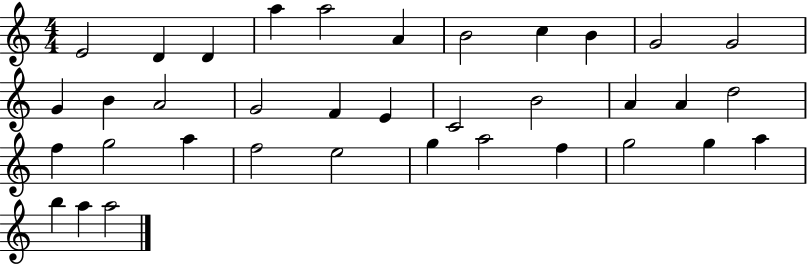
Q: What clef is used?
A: treble